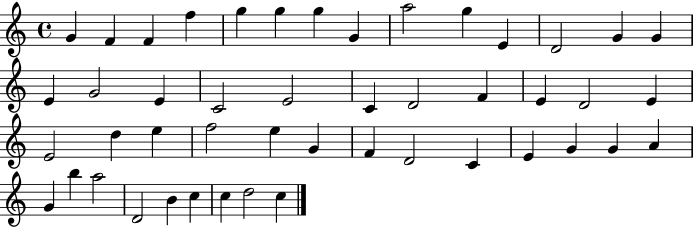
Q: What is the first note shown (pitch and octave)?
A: G4